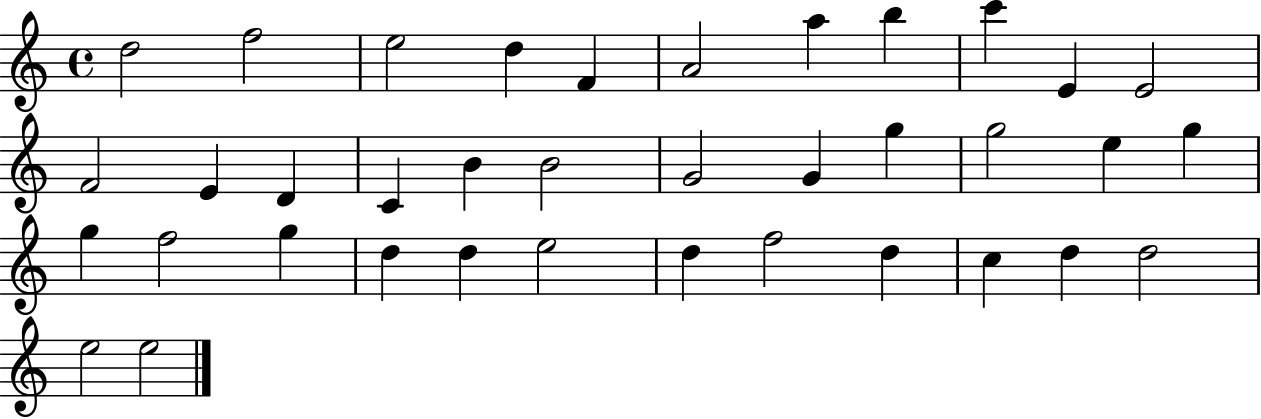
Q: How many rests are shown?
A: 0